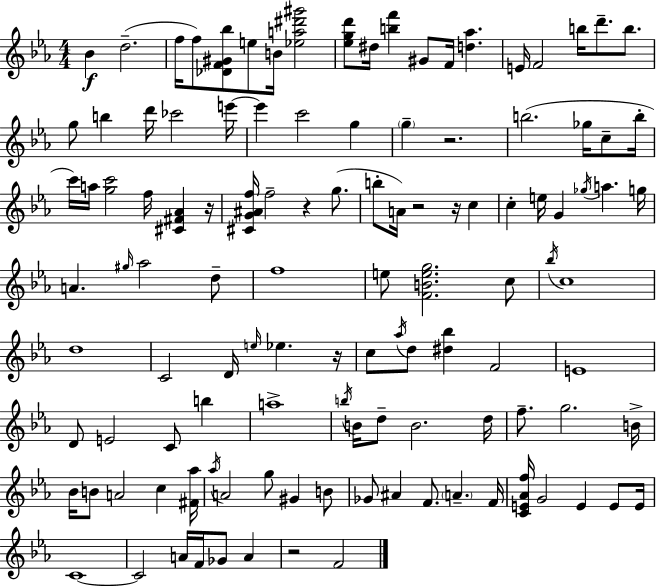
{
  \clef treble
  \numericTimeSignature
  \time 4/4
  \key c \minor
  bes'4\f d''2.--( | f''16 f''8) <des' f' gis' bes''>8 e''8 b'16 <ees'' a'' dis''' gis'''>2 | <ees'' g'' d'''>8 dis''16 <b'' f'''>4 gis'8 f'16 <d'' aes''>4. | e'16 f'2 b''16 d'''8.-- b''8. | \break g''8 b''4 d'''16 ces'''2 e'''16~ | e'''4 c'''2 g''4 | \parenthesize g''4-- r2. | b''2.( ges''16 c''8-- b''16-. | \break c'''16) a''16 <g'' c'''>2 f''16 <cis' fis' aes'>4 r16 | <cis' g' ais' f''>16 f''2-- r4 g''8.( | b''8-. a'16) r2 r16 c''4 | c''4-. e''16 g'4 \acciaccatura { ges''16 } a''4. g''16 | \break a'4. \grace { gis''16 } aes''2 d''8-- | f''1 | e''8 <f' b' e'' g''>2. c''8 | \acciaccatura { bes''16 } c''1 | \break d''1 | c'2 d'16 \grace { e''16 } ees''4. r16 | c''8 \acciaccatura { aes''16 } d''8 <dis'' bes''>4 f'2 | e'1 | \break d'8 e'2 c'8 b''4 | a''1-> | \acciaccatura { b''16 } b'16 d''8-- b'2. d''16 | f''8.-- g''2. b'16-> | \break bes'16 b'8 a'2 c''4 <fis' aes''>16 | \acciaccatura { aes''16 } a'2 g''8 gis'4 b'8 | ges'8 ais'4 f'8. \parenthesize a'4.-- f'16 | <c' e' aes' f''>16 g'2 e'4 e'8 e'16 | \break c'1~ | c'2 a'16 f'16 ges'8 a'4 | r2 f'2 | \bar "|."
}